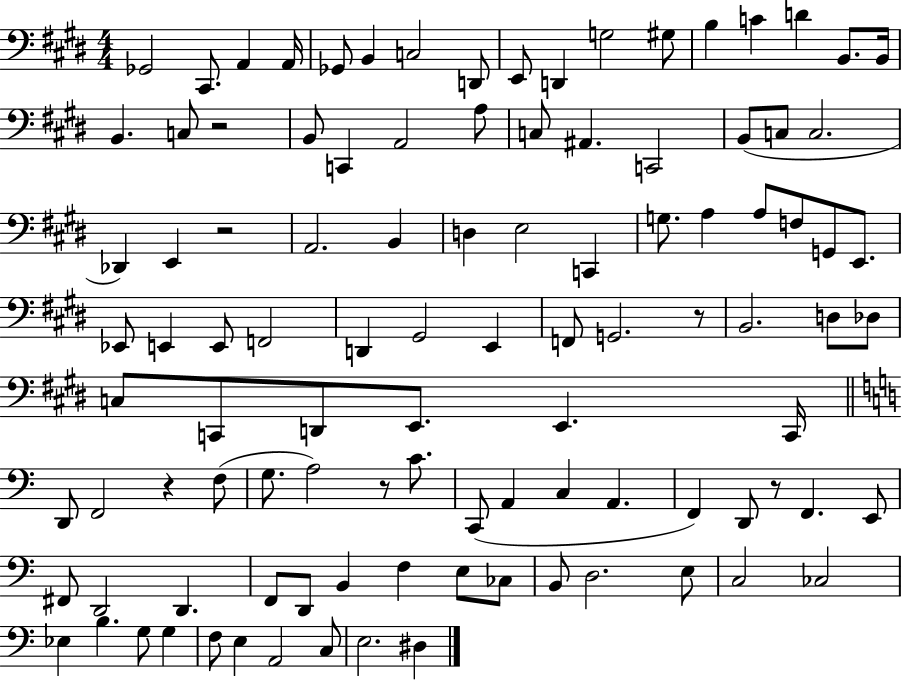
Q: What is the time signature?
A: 4/4